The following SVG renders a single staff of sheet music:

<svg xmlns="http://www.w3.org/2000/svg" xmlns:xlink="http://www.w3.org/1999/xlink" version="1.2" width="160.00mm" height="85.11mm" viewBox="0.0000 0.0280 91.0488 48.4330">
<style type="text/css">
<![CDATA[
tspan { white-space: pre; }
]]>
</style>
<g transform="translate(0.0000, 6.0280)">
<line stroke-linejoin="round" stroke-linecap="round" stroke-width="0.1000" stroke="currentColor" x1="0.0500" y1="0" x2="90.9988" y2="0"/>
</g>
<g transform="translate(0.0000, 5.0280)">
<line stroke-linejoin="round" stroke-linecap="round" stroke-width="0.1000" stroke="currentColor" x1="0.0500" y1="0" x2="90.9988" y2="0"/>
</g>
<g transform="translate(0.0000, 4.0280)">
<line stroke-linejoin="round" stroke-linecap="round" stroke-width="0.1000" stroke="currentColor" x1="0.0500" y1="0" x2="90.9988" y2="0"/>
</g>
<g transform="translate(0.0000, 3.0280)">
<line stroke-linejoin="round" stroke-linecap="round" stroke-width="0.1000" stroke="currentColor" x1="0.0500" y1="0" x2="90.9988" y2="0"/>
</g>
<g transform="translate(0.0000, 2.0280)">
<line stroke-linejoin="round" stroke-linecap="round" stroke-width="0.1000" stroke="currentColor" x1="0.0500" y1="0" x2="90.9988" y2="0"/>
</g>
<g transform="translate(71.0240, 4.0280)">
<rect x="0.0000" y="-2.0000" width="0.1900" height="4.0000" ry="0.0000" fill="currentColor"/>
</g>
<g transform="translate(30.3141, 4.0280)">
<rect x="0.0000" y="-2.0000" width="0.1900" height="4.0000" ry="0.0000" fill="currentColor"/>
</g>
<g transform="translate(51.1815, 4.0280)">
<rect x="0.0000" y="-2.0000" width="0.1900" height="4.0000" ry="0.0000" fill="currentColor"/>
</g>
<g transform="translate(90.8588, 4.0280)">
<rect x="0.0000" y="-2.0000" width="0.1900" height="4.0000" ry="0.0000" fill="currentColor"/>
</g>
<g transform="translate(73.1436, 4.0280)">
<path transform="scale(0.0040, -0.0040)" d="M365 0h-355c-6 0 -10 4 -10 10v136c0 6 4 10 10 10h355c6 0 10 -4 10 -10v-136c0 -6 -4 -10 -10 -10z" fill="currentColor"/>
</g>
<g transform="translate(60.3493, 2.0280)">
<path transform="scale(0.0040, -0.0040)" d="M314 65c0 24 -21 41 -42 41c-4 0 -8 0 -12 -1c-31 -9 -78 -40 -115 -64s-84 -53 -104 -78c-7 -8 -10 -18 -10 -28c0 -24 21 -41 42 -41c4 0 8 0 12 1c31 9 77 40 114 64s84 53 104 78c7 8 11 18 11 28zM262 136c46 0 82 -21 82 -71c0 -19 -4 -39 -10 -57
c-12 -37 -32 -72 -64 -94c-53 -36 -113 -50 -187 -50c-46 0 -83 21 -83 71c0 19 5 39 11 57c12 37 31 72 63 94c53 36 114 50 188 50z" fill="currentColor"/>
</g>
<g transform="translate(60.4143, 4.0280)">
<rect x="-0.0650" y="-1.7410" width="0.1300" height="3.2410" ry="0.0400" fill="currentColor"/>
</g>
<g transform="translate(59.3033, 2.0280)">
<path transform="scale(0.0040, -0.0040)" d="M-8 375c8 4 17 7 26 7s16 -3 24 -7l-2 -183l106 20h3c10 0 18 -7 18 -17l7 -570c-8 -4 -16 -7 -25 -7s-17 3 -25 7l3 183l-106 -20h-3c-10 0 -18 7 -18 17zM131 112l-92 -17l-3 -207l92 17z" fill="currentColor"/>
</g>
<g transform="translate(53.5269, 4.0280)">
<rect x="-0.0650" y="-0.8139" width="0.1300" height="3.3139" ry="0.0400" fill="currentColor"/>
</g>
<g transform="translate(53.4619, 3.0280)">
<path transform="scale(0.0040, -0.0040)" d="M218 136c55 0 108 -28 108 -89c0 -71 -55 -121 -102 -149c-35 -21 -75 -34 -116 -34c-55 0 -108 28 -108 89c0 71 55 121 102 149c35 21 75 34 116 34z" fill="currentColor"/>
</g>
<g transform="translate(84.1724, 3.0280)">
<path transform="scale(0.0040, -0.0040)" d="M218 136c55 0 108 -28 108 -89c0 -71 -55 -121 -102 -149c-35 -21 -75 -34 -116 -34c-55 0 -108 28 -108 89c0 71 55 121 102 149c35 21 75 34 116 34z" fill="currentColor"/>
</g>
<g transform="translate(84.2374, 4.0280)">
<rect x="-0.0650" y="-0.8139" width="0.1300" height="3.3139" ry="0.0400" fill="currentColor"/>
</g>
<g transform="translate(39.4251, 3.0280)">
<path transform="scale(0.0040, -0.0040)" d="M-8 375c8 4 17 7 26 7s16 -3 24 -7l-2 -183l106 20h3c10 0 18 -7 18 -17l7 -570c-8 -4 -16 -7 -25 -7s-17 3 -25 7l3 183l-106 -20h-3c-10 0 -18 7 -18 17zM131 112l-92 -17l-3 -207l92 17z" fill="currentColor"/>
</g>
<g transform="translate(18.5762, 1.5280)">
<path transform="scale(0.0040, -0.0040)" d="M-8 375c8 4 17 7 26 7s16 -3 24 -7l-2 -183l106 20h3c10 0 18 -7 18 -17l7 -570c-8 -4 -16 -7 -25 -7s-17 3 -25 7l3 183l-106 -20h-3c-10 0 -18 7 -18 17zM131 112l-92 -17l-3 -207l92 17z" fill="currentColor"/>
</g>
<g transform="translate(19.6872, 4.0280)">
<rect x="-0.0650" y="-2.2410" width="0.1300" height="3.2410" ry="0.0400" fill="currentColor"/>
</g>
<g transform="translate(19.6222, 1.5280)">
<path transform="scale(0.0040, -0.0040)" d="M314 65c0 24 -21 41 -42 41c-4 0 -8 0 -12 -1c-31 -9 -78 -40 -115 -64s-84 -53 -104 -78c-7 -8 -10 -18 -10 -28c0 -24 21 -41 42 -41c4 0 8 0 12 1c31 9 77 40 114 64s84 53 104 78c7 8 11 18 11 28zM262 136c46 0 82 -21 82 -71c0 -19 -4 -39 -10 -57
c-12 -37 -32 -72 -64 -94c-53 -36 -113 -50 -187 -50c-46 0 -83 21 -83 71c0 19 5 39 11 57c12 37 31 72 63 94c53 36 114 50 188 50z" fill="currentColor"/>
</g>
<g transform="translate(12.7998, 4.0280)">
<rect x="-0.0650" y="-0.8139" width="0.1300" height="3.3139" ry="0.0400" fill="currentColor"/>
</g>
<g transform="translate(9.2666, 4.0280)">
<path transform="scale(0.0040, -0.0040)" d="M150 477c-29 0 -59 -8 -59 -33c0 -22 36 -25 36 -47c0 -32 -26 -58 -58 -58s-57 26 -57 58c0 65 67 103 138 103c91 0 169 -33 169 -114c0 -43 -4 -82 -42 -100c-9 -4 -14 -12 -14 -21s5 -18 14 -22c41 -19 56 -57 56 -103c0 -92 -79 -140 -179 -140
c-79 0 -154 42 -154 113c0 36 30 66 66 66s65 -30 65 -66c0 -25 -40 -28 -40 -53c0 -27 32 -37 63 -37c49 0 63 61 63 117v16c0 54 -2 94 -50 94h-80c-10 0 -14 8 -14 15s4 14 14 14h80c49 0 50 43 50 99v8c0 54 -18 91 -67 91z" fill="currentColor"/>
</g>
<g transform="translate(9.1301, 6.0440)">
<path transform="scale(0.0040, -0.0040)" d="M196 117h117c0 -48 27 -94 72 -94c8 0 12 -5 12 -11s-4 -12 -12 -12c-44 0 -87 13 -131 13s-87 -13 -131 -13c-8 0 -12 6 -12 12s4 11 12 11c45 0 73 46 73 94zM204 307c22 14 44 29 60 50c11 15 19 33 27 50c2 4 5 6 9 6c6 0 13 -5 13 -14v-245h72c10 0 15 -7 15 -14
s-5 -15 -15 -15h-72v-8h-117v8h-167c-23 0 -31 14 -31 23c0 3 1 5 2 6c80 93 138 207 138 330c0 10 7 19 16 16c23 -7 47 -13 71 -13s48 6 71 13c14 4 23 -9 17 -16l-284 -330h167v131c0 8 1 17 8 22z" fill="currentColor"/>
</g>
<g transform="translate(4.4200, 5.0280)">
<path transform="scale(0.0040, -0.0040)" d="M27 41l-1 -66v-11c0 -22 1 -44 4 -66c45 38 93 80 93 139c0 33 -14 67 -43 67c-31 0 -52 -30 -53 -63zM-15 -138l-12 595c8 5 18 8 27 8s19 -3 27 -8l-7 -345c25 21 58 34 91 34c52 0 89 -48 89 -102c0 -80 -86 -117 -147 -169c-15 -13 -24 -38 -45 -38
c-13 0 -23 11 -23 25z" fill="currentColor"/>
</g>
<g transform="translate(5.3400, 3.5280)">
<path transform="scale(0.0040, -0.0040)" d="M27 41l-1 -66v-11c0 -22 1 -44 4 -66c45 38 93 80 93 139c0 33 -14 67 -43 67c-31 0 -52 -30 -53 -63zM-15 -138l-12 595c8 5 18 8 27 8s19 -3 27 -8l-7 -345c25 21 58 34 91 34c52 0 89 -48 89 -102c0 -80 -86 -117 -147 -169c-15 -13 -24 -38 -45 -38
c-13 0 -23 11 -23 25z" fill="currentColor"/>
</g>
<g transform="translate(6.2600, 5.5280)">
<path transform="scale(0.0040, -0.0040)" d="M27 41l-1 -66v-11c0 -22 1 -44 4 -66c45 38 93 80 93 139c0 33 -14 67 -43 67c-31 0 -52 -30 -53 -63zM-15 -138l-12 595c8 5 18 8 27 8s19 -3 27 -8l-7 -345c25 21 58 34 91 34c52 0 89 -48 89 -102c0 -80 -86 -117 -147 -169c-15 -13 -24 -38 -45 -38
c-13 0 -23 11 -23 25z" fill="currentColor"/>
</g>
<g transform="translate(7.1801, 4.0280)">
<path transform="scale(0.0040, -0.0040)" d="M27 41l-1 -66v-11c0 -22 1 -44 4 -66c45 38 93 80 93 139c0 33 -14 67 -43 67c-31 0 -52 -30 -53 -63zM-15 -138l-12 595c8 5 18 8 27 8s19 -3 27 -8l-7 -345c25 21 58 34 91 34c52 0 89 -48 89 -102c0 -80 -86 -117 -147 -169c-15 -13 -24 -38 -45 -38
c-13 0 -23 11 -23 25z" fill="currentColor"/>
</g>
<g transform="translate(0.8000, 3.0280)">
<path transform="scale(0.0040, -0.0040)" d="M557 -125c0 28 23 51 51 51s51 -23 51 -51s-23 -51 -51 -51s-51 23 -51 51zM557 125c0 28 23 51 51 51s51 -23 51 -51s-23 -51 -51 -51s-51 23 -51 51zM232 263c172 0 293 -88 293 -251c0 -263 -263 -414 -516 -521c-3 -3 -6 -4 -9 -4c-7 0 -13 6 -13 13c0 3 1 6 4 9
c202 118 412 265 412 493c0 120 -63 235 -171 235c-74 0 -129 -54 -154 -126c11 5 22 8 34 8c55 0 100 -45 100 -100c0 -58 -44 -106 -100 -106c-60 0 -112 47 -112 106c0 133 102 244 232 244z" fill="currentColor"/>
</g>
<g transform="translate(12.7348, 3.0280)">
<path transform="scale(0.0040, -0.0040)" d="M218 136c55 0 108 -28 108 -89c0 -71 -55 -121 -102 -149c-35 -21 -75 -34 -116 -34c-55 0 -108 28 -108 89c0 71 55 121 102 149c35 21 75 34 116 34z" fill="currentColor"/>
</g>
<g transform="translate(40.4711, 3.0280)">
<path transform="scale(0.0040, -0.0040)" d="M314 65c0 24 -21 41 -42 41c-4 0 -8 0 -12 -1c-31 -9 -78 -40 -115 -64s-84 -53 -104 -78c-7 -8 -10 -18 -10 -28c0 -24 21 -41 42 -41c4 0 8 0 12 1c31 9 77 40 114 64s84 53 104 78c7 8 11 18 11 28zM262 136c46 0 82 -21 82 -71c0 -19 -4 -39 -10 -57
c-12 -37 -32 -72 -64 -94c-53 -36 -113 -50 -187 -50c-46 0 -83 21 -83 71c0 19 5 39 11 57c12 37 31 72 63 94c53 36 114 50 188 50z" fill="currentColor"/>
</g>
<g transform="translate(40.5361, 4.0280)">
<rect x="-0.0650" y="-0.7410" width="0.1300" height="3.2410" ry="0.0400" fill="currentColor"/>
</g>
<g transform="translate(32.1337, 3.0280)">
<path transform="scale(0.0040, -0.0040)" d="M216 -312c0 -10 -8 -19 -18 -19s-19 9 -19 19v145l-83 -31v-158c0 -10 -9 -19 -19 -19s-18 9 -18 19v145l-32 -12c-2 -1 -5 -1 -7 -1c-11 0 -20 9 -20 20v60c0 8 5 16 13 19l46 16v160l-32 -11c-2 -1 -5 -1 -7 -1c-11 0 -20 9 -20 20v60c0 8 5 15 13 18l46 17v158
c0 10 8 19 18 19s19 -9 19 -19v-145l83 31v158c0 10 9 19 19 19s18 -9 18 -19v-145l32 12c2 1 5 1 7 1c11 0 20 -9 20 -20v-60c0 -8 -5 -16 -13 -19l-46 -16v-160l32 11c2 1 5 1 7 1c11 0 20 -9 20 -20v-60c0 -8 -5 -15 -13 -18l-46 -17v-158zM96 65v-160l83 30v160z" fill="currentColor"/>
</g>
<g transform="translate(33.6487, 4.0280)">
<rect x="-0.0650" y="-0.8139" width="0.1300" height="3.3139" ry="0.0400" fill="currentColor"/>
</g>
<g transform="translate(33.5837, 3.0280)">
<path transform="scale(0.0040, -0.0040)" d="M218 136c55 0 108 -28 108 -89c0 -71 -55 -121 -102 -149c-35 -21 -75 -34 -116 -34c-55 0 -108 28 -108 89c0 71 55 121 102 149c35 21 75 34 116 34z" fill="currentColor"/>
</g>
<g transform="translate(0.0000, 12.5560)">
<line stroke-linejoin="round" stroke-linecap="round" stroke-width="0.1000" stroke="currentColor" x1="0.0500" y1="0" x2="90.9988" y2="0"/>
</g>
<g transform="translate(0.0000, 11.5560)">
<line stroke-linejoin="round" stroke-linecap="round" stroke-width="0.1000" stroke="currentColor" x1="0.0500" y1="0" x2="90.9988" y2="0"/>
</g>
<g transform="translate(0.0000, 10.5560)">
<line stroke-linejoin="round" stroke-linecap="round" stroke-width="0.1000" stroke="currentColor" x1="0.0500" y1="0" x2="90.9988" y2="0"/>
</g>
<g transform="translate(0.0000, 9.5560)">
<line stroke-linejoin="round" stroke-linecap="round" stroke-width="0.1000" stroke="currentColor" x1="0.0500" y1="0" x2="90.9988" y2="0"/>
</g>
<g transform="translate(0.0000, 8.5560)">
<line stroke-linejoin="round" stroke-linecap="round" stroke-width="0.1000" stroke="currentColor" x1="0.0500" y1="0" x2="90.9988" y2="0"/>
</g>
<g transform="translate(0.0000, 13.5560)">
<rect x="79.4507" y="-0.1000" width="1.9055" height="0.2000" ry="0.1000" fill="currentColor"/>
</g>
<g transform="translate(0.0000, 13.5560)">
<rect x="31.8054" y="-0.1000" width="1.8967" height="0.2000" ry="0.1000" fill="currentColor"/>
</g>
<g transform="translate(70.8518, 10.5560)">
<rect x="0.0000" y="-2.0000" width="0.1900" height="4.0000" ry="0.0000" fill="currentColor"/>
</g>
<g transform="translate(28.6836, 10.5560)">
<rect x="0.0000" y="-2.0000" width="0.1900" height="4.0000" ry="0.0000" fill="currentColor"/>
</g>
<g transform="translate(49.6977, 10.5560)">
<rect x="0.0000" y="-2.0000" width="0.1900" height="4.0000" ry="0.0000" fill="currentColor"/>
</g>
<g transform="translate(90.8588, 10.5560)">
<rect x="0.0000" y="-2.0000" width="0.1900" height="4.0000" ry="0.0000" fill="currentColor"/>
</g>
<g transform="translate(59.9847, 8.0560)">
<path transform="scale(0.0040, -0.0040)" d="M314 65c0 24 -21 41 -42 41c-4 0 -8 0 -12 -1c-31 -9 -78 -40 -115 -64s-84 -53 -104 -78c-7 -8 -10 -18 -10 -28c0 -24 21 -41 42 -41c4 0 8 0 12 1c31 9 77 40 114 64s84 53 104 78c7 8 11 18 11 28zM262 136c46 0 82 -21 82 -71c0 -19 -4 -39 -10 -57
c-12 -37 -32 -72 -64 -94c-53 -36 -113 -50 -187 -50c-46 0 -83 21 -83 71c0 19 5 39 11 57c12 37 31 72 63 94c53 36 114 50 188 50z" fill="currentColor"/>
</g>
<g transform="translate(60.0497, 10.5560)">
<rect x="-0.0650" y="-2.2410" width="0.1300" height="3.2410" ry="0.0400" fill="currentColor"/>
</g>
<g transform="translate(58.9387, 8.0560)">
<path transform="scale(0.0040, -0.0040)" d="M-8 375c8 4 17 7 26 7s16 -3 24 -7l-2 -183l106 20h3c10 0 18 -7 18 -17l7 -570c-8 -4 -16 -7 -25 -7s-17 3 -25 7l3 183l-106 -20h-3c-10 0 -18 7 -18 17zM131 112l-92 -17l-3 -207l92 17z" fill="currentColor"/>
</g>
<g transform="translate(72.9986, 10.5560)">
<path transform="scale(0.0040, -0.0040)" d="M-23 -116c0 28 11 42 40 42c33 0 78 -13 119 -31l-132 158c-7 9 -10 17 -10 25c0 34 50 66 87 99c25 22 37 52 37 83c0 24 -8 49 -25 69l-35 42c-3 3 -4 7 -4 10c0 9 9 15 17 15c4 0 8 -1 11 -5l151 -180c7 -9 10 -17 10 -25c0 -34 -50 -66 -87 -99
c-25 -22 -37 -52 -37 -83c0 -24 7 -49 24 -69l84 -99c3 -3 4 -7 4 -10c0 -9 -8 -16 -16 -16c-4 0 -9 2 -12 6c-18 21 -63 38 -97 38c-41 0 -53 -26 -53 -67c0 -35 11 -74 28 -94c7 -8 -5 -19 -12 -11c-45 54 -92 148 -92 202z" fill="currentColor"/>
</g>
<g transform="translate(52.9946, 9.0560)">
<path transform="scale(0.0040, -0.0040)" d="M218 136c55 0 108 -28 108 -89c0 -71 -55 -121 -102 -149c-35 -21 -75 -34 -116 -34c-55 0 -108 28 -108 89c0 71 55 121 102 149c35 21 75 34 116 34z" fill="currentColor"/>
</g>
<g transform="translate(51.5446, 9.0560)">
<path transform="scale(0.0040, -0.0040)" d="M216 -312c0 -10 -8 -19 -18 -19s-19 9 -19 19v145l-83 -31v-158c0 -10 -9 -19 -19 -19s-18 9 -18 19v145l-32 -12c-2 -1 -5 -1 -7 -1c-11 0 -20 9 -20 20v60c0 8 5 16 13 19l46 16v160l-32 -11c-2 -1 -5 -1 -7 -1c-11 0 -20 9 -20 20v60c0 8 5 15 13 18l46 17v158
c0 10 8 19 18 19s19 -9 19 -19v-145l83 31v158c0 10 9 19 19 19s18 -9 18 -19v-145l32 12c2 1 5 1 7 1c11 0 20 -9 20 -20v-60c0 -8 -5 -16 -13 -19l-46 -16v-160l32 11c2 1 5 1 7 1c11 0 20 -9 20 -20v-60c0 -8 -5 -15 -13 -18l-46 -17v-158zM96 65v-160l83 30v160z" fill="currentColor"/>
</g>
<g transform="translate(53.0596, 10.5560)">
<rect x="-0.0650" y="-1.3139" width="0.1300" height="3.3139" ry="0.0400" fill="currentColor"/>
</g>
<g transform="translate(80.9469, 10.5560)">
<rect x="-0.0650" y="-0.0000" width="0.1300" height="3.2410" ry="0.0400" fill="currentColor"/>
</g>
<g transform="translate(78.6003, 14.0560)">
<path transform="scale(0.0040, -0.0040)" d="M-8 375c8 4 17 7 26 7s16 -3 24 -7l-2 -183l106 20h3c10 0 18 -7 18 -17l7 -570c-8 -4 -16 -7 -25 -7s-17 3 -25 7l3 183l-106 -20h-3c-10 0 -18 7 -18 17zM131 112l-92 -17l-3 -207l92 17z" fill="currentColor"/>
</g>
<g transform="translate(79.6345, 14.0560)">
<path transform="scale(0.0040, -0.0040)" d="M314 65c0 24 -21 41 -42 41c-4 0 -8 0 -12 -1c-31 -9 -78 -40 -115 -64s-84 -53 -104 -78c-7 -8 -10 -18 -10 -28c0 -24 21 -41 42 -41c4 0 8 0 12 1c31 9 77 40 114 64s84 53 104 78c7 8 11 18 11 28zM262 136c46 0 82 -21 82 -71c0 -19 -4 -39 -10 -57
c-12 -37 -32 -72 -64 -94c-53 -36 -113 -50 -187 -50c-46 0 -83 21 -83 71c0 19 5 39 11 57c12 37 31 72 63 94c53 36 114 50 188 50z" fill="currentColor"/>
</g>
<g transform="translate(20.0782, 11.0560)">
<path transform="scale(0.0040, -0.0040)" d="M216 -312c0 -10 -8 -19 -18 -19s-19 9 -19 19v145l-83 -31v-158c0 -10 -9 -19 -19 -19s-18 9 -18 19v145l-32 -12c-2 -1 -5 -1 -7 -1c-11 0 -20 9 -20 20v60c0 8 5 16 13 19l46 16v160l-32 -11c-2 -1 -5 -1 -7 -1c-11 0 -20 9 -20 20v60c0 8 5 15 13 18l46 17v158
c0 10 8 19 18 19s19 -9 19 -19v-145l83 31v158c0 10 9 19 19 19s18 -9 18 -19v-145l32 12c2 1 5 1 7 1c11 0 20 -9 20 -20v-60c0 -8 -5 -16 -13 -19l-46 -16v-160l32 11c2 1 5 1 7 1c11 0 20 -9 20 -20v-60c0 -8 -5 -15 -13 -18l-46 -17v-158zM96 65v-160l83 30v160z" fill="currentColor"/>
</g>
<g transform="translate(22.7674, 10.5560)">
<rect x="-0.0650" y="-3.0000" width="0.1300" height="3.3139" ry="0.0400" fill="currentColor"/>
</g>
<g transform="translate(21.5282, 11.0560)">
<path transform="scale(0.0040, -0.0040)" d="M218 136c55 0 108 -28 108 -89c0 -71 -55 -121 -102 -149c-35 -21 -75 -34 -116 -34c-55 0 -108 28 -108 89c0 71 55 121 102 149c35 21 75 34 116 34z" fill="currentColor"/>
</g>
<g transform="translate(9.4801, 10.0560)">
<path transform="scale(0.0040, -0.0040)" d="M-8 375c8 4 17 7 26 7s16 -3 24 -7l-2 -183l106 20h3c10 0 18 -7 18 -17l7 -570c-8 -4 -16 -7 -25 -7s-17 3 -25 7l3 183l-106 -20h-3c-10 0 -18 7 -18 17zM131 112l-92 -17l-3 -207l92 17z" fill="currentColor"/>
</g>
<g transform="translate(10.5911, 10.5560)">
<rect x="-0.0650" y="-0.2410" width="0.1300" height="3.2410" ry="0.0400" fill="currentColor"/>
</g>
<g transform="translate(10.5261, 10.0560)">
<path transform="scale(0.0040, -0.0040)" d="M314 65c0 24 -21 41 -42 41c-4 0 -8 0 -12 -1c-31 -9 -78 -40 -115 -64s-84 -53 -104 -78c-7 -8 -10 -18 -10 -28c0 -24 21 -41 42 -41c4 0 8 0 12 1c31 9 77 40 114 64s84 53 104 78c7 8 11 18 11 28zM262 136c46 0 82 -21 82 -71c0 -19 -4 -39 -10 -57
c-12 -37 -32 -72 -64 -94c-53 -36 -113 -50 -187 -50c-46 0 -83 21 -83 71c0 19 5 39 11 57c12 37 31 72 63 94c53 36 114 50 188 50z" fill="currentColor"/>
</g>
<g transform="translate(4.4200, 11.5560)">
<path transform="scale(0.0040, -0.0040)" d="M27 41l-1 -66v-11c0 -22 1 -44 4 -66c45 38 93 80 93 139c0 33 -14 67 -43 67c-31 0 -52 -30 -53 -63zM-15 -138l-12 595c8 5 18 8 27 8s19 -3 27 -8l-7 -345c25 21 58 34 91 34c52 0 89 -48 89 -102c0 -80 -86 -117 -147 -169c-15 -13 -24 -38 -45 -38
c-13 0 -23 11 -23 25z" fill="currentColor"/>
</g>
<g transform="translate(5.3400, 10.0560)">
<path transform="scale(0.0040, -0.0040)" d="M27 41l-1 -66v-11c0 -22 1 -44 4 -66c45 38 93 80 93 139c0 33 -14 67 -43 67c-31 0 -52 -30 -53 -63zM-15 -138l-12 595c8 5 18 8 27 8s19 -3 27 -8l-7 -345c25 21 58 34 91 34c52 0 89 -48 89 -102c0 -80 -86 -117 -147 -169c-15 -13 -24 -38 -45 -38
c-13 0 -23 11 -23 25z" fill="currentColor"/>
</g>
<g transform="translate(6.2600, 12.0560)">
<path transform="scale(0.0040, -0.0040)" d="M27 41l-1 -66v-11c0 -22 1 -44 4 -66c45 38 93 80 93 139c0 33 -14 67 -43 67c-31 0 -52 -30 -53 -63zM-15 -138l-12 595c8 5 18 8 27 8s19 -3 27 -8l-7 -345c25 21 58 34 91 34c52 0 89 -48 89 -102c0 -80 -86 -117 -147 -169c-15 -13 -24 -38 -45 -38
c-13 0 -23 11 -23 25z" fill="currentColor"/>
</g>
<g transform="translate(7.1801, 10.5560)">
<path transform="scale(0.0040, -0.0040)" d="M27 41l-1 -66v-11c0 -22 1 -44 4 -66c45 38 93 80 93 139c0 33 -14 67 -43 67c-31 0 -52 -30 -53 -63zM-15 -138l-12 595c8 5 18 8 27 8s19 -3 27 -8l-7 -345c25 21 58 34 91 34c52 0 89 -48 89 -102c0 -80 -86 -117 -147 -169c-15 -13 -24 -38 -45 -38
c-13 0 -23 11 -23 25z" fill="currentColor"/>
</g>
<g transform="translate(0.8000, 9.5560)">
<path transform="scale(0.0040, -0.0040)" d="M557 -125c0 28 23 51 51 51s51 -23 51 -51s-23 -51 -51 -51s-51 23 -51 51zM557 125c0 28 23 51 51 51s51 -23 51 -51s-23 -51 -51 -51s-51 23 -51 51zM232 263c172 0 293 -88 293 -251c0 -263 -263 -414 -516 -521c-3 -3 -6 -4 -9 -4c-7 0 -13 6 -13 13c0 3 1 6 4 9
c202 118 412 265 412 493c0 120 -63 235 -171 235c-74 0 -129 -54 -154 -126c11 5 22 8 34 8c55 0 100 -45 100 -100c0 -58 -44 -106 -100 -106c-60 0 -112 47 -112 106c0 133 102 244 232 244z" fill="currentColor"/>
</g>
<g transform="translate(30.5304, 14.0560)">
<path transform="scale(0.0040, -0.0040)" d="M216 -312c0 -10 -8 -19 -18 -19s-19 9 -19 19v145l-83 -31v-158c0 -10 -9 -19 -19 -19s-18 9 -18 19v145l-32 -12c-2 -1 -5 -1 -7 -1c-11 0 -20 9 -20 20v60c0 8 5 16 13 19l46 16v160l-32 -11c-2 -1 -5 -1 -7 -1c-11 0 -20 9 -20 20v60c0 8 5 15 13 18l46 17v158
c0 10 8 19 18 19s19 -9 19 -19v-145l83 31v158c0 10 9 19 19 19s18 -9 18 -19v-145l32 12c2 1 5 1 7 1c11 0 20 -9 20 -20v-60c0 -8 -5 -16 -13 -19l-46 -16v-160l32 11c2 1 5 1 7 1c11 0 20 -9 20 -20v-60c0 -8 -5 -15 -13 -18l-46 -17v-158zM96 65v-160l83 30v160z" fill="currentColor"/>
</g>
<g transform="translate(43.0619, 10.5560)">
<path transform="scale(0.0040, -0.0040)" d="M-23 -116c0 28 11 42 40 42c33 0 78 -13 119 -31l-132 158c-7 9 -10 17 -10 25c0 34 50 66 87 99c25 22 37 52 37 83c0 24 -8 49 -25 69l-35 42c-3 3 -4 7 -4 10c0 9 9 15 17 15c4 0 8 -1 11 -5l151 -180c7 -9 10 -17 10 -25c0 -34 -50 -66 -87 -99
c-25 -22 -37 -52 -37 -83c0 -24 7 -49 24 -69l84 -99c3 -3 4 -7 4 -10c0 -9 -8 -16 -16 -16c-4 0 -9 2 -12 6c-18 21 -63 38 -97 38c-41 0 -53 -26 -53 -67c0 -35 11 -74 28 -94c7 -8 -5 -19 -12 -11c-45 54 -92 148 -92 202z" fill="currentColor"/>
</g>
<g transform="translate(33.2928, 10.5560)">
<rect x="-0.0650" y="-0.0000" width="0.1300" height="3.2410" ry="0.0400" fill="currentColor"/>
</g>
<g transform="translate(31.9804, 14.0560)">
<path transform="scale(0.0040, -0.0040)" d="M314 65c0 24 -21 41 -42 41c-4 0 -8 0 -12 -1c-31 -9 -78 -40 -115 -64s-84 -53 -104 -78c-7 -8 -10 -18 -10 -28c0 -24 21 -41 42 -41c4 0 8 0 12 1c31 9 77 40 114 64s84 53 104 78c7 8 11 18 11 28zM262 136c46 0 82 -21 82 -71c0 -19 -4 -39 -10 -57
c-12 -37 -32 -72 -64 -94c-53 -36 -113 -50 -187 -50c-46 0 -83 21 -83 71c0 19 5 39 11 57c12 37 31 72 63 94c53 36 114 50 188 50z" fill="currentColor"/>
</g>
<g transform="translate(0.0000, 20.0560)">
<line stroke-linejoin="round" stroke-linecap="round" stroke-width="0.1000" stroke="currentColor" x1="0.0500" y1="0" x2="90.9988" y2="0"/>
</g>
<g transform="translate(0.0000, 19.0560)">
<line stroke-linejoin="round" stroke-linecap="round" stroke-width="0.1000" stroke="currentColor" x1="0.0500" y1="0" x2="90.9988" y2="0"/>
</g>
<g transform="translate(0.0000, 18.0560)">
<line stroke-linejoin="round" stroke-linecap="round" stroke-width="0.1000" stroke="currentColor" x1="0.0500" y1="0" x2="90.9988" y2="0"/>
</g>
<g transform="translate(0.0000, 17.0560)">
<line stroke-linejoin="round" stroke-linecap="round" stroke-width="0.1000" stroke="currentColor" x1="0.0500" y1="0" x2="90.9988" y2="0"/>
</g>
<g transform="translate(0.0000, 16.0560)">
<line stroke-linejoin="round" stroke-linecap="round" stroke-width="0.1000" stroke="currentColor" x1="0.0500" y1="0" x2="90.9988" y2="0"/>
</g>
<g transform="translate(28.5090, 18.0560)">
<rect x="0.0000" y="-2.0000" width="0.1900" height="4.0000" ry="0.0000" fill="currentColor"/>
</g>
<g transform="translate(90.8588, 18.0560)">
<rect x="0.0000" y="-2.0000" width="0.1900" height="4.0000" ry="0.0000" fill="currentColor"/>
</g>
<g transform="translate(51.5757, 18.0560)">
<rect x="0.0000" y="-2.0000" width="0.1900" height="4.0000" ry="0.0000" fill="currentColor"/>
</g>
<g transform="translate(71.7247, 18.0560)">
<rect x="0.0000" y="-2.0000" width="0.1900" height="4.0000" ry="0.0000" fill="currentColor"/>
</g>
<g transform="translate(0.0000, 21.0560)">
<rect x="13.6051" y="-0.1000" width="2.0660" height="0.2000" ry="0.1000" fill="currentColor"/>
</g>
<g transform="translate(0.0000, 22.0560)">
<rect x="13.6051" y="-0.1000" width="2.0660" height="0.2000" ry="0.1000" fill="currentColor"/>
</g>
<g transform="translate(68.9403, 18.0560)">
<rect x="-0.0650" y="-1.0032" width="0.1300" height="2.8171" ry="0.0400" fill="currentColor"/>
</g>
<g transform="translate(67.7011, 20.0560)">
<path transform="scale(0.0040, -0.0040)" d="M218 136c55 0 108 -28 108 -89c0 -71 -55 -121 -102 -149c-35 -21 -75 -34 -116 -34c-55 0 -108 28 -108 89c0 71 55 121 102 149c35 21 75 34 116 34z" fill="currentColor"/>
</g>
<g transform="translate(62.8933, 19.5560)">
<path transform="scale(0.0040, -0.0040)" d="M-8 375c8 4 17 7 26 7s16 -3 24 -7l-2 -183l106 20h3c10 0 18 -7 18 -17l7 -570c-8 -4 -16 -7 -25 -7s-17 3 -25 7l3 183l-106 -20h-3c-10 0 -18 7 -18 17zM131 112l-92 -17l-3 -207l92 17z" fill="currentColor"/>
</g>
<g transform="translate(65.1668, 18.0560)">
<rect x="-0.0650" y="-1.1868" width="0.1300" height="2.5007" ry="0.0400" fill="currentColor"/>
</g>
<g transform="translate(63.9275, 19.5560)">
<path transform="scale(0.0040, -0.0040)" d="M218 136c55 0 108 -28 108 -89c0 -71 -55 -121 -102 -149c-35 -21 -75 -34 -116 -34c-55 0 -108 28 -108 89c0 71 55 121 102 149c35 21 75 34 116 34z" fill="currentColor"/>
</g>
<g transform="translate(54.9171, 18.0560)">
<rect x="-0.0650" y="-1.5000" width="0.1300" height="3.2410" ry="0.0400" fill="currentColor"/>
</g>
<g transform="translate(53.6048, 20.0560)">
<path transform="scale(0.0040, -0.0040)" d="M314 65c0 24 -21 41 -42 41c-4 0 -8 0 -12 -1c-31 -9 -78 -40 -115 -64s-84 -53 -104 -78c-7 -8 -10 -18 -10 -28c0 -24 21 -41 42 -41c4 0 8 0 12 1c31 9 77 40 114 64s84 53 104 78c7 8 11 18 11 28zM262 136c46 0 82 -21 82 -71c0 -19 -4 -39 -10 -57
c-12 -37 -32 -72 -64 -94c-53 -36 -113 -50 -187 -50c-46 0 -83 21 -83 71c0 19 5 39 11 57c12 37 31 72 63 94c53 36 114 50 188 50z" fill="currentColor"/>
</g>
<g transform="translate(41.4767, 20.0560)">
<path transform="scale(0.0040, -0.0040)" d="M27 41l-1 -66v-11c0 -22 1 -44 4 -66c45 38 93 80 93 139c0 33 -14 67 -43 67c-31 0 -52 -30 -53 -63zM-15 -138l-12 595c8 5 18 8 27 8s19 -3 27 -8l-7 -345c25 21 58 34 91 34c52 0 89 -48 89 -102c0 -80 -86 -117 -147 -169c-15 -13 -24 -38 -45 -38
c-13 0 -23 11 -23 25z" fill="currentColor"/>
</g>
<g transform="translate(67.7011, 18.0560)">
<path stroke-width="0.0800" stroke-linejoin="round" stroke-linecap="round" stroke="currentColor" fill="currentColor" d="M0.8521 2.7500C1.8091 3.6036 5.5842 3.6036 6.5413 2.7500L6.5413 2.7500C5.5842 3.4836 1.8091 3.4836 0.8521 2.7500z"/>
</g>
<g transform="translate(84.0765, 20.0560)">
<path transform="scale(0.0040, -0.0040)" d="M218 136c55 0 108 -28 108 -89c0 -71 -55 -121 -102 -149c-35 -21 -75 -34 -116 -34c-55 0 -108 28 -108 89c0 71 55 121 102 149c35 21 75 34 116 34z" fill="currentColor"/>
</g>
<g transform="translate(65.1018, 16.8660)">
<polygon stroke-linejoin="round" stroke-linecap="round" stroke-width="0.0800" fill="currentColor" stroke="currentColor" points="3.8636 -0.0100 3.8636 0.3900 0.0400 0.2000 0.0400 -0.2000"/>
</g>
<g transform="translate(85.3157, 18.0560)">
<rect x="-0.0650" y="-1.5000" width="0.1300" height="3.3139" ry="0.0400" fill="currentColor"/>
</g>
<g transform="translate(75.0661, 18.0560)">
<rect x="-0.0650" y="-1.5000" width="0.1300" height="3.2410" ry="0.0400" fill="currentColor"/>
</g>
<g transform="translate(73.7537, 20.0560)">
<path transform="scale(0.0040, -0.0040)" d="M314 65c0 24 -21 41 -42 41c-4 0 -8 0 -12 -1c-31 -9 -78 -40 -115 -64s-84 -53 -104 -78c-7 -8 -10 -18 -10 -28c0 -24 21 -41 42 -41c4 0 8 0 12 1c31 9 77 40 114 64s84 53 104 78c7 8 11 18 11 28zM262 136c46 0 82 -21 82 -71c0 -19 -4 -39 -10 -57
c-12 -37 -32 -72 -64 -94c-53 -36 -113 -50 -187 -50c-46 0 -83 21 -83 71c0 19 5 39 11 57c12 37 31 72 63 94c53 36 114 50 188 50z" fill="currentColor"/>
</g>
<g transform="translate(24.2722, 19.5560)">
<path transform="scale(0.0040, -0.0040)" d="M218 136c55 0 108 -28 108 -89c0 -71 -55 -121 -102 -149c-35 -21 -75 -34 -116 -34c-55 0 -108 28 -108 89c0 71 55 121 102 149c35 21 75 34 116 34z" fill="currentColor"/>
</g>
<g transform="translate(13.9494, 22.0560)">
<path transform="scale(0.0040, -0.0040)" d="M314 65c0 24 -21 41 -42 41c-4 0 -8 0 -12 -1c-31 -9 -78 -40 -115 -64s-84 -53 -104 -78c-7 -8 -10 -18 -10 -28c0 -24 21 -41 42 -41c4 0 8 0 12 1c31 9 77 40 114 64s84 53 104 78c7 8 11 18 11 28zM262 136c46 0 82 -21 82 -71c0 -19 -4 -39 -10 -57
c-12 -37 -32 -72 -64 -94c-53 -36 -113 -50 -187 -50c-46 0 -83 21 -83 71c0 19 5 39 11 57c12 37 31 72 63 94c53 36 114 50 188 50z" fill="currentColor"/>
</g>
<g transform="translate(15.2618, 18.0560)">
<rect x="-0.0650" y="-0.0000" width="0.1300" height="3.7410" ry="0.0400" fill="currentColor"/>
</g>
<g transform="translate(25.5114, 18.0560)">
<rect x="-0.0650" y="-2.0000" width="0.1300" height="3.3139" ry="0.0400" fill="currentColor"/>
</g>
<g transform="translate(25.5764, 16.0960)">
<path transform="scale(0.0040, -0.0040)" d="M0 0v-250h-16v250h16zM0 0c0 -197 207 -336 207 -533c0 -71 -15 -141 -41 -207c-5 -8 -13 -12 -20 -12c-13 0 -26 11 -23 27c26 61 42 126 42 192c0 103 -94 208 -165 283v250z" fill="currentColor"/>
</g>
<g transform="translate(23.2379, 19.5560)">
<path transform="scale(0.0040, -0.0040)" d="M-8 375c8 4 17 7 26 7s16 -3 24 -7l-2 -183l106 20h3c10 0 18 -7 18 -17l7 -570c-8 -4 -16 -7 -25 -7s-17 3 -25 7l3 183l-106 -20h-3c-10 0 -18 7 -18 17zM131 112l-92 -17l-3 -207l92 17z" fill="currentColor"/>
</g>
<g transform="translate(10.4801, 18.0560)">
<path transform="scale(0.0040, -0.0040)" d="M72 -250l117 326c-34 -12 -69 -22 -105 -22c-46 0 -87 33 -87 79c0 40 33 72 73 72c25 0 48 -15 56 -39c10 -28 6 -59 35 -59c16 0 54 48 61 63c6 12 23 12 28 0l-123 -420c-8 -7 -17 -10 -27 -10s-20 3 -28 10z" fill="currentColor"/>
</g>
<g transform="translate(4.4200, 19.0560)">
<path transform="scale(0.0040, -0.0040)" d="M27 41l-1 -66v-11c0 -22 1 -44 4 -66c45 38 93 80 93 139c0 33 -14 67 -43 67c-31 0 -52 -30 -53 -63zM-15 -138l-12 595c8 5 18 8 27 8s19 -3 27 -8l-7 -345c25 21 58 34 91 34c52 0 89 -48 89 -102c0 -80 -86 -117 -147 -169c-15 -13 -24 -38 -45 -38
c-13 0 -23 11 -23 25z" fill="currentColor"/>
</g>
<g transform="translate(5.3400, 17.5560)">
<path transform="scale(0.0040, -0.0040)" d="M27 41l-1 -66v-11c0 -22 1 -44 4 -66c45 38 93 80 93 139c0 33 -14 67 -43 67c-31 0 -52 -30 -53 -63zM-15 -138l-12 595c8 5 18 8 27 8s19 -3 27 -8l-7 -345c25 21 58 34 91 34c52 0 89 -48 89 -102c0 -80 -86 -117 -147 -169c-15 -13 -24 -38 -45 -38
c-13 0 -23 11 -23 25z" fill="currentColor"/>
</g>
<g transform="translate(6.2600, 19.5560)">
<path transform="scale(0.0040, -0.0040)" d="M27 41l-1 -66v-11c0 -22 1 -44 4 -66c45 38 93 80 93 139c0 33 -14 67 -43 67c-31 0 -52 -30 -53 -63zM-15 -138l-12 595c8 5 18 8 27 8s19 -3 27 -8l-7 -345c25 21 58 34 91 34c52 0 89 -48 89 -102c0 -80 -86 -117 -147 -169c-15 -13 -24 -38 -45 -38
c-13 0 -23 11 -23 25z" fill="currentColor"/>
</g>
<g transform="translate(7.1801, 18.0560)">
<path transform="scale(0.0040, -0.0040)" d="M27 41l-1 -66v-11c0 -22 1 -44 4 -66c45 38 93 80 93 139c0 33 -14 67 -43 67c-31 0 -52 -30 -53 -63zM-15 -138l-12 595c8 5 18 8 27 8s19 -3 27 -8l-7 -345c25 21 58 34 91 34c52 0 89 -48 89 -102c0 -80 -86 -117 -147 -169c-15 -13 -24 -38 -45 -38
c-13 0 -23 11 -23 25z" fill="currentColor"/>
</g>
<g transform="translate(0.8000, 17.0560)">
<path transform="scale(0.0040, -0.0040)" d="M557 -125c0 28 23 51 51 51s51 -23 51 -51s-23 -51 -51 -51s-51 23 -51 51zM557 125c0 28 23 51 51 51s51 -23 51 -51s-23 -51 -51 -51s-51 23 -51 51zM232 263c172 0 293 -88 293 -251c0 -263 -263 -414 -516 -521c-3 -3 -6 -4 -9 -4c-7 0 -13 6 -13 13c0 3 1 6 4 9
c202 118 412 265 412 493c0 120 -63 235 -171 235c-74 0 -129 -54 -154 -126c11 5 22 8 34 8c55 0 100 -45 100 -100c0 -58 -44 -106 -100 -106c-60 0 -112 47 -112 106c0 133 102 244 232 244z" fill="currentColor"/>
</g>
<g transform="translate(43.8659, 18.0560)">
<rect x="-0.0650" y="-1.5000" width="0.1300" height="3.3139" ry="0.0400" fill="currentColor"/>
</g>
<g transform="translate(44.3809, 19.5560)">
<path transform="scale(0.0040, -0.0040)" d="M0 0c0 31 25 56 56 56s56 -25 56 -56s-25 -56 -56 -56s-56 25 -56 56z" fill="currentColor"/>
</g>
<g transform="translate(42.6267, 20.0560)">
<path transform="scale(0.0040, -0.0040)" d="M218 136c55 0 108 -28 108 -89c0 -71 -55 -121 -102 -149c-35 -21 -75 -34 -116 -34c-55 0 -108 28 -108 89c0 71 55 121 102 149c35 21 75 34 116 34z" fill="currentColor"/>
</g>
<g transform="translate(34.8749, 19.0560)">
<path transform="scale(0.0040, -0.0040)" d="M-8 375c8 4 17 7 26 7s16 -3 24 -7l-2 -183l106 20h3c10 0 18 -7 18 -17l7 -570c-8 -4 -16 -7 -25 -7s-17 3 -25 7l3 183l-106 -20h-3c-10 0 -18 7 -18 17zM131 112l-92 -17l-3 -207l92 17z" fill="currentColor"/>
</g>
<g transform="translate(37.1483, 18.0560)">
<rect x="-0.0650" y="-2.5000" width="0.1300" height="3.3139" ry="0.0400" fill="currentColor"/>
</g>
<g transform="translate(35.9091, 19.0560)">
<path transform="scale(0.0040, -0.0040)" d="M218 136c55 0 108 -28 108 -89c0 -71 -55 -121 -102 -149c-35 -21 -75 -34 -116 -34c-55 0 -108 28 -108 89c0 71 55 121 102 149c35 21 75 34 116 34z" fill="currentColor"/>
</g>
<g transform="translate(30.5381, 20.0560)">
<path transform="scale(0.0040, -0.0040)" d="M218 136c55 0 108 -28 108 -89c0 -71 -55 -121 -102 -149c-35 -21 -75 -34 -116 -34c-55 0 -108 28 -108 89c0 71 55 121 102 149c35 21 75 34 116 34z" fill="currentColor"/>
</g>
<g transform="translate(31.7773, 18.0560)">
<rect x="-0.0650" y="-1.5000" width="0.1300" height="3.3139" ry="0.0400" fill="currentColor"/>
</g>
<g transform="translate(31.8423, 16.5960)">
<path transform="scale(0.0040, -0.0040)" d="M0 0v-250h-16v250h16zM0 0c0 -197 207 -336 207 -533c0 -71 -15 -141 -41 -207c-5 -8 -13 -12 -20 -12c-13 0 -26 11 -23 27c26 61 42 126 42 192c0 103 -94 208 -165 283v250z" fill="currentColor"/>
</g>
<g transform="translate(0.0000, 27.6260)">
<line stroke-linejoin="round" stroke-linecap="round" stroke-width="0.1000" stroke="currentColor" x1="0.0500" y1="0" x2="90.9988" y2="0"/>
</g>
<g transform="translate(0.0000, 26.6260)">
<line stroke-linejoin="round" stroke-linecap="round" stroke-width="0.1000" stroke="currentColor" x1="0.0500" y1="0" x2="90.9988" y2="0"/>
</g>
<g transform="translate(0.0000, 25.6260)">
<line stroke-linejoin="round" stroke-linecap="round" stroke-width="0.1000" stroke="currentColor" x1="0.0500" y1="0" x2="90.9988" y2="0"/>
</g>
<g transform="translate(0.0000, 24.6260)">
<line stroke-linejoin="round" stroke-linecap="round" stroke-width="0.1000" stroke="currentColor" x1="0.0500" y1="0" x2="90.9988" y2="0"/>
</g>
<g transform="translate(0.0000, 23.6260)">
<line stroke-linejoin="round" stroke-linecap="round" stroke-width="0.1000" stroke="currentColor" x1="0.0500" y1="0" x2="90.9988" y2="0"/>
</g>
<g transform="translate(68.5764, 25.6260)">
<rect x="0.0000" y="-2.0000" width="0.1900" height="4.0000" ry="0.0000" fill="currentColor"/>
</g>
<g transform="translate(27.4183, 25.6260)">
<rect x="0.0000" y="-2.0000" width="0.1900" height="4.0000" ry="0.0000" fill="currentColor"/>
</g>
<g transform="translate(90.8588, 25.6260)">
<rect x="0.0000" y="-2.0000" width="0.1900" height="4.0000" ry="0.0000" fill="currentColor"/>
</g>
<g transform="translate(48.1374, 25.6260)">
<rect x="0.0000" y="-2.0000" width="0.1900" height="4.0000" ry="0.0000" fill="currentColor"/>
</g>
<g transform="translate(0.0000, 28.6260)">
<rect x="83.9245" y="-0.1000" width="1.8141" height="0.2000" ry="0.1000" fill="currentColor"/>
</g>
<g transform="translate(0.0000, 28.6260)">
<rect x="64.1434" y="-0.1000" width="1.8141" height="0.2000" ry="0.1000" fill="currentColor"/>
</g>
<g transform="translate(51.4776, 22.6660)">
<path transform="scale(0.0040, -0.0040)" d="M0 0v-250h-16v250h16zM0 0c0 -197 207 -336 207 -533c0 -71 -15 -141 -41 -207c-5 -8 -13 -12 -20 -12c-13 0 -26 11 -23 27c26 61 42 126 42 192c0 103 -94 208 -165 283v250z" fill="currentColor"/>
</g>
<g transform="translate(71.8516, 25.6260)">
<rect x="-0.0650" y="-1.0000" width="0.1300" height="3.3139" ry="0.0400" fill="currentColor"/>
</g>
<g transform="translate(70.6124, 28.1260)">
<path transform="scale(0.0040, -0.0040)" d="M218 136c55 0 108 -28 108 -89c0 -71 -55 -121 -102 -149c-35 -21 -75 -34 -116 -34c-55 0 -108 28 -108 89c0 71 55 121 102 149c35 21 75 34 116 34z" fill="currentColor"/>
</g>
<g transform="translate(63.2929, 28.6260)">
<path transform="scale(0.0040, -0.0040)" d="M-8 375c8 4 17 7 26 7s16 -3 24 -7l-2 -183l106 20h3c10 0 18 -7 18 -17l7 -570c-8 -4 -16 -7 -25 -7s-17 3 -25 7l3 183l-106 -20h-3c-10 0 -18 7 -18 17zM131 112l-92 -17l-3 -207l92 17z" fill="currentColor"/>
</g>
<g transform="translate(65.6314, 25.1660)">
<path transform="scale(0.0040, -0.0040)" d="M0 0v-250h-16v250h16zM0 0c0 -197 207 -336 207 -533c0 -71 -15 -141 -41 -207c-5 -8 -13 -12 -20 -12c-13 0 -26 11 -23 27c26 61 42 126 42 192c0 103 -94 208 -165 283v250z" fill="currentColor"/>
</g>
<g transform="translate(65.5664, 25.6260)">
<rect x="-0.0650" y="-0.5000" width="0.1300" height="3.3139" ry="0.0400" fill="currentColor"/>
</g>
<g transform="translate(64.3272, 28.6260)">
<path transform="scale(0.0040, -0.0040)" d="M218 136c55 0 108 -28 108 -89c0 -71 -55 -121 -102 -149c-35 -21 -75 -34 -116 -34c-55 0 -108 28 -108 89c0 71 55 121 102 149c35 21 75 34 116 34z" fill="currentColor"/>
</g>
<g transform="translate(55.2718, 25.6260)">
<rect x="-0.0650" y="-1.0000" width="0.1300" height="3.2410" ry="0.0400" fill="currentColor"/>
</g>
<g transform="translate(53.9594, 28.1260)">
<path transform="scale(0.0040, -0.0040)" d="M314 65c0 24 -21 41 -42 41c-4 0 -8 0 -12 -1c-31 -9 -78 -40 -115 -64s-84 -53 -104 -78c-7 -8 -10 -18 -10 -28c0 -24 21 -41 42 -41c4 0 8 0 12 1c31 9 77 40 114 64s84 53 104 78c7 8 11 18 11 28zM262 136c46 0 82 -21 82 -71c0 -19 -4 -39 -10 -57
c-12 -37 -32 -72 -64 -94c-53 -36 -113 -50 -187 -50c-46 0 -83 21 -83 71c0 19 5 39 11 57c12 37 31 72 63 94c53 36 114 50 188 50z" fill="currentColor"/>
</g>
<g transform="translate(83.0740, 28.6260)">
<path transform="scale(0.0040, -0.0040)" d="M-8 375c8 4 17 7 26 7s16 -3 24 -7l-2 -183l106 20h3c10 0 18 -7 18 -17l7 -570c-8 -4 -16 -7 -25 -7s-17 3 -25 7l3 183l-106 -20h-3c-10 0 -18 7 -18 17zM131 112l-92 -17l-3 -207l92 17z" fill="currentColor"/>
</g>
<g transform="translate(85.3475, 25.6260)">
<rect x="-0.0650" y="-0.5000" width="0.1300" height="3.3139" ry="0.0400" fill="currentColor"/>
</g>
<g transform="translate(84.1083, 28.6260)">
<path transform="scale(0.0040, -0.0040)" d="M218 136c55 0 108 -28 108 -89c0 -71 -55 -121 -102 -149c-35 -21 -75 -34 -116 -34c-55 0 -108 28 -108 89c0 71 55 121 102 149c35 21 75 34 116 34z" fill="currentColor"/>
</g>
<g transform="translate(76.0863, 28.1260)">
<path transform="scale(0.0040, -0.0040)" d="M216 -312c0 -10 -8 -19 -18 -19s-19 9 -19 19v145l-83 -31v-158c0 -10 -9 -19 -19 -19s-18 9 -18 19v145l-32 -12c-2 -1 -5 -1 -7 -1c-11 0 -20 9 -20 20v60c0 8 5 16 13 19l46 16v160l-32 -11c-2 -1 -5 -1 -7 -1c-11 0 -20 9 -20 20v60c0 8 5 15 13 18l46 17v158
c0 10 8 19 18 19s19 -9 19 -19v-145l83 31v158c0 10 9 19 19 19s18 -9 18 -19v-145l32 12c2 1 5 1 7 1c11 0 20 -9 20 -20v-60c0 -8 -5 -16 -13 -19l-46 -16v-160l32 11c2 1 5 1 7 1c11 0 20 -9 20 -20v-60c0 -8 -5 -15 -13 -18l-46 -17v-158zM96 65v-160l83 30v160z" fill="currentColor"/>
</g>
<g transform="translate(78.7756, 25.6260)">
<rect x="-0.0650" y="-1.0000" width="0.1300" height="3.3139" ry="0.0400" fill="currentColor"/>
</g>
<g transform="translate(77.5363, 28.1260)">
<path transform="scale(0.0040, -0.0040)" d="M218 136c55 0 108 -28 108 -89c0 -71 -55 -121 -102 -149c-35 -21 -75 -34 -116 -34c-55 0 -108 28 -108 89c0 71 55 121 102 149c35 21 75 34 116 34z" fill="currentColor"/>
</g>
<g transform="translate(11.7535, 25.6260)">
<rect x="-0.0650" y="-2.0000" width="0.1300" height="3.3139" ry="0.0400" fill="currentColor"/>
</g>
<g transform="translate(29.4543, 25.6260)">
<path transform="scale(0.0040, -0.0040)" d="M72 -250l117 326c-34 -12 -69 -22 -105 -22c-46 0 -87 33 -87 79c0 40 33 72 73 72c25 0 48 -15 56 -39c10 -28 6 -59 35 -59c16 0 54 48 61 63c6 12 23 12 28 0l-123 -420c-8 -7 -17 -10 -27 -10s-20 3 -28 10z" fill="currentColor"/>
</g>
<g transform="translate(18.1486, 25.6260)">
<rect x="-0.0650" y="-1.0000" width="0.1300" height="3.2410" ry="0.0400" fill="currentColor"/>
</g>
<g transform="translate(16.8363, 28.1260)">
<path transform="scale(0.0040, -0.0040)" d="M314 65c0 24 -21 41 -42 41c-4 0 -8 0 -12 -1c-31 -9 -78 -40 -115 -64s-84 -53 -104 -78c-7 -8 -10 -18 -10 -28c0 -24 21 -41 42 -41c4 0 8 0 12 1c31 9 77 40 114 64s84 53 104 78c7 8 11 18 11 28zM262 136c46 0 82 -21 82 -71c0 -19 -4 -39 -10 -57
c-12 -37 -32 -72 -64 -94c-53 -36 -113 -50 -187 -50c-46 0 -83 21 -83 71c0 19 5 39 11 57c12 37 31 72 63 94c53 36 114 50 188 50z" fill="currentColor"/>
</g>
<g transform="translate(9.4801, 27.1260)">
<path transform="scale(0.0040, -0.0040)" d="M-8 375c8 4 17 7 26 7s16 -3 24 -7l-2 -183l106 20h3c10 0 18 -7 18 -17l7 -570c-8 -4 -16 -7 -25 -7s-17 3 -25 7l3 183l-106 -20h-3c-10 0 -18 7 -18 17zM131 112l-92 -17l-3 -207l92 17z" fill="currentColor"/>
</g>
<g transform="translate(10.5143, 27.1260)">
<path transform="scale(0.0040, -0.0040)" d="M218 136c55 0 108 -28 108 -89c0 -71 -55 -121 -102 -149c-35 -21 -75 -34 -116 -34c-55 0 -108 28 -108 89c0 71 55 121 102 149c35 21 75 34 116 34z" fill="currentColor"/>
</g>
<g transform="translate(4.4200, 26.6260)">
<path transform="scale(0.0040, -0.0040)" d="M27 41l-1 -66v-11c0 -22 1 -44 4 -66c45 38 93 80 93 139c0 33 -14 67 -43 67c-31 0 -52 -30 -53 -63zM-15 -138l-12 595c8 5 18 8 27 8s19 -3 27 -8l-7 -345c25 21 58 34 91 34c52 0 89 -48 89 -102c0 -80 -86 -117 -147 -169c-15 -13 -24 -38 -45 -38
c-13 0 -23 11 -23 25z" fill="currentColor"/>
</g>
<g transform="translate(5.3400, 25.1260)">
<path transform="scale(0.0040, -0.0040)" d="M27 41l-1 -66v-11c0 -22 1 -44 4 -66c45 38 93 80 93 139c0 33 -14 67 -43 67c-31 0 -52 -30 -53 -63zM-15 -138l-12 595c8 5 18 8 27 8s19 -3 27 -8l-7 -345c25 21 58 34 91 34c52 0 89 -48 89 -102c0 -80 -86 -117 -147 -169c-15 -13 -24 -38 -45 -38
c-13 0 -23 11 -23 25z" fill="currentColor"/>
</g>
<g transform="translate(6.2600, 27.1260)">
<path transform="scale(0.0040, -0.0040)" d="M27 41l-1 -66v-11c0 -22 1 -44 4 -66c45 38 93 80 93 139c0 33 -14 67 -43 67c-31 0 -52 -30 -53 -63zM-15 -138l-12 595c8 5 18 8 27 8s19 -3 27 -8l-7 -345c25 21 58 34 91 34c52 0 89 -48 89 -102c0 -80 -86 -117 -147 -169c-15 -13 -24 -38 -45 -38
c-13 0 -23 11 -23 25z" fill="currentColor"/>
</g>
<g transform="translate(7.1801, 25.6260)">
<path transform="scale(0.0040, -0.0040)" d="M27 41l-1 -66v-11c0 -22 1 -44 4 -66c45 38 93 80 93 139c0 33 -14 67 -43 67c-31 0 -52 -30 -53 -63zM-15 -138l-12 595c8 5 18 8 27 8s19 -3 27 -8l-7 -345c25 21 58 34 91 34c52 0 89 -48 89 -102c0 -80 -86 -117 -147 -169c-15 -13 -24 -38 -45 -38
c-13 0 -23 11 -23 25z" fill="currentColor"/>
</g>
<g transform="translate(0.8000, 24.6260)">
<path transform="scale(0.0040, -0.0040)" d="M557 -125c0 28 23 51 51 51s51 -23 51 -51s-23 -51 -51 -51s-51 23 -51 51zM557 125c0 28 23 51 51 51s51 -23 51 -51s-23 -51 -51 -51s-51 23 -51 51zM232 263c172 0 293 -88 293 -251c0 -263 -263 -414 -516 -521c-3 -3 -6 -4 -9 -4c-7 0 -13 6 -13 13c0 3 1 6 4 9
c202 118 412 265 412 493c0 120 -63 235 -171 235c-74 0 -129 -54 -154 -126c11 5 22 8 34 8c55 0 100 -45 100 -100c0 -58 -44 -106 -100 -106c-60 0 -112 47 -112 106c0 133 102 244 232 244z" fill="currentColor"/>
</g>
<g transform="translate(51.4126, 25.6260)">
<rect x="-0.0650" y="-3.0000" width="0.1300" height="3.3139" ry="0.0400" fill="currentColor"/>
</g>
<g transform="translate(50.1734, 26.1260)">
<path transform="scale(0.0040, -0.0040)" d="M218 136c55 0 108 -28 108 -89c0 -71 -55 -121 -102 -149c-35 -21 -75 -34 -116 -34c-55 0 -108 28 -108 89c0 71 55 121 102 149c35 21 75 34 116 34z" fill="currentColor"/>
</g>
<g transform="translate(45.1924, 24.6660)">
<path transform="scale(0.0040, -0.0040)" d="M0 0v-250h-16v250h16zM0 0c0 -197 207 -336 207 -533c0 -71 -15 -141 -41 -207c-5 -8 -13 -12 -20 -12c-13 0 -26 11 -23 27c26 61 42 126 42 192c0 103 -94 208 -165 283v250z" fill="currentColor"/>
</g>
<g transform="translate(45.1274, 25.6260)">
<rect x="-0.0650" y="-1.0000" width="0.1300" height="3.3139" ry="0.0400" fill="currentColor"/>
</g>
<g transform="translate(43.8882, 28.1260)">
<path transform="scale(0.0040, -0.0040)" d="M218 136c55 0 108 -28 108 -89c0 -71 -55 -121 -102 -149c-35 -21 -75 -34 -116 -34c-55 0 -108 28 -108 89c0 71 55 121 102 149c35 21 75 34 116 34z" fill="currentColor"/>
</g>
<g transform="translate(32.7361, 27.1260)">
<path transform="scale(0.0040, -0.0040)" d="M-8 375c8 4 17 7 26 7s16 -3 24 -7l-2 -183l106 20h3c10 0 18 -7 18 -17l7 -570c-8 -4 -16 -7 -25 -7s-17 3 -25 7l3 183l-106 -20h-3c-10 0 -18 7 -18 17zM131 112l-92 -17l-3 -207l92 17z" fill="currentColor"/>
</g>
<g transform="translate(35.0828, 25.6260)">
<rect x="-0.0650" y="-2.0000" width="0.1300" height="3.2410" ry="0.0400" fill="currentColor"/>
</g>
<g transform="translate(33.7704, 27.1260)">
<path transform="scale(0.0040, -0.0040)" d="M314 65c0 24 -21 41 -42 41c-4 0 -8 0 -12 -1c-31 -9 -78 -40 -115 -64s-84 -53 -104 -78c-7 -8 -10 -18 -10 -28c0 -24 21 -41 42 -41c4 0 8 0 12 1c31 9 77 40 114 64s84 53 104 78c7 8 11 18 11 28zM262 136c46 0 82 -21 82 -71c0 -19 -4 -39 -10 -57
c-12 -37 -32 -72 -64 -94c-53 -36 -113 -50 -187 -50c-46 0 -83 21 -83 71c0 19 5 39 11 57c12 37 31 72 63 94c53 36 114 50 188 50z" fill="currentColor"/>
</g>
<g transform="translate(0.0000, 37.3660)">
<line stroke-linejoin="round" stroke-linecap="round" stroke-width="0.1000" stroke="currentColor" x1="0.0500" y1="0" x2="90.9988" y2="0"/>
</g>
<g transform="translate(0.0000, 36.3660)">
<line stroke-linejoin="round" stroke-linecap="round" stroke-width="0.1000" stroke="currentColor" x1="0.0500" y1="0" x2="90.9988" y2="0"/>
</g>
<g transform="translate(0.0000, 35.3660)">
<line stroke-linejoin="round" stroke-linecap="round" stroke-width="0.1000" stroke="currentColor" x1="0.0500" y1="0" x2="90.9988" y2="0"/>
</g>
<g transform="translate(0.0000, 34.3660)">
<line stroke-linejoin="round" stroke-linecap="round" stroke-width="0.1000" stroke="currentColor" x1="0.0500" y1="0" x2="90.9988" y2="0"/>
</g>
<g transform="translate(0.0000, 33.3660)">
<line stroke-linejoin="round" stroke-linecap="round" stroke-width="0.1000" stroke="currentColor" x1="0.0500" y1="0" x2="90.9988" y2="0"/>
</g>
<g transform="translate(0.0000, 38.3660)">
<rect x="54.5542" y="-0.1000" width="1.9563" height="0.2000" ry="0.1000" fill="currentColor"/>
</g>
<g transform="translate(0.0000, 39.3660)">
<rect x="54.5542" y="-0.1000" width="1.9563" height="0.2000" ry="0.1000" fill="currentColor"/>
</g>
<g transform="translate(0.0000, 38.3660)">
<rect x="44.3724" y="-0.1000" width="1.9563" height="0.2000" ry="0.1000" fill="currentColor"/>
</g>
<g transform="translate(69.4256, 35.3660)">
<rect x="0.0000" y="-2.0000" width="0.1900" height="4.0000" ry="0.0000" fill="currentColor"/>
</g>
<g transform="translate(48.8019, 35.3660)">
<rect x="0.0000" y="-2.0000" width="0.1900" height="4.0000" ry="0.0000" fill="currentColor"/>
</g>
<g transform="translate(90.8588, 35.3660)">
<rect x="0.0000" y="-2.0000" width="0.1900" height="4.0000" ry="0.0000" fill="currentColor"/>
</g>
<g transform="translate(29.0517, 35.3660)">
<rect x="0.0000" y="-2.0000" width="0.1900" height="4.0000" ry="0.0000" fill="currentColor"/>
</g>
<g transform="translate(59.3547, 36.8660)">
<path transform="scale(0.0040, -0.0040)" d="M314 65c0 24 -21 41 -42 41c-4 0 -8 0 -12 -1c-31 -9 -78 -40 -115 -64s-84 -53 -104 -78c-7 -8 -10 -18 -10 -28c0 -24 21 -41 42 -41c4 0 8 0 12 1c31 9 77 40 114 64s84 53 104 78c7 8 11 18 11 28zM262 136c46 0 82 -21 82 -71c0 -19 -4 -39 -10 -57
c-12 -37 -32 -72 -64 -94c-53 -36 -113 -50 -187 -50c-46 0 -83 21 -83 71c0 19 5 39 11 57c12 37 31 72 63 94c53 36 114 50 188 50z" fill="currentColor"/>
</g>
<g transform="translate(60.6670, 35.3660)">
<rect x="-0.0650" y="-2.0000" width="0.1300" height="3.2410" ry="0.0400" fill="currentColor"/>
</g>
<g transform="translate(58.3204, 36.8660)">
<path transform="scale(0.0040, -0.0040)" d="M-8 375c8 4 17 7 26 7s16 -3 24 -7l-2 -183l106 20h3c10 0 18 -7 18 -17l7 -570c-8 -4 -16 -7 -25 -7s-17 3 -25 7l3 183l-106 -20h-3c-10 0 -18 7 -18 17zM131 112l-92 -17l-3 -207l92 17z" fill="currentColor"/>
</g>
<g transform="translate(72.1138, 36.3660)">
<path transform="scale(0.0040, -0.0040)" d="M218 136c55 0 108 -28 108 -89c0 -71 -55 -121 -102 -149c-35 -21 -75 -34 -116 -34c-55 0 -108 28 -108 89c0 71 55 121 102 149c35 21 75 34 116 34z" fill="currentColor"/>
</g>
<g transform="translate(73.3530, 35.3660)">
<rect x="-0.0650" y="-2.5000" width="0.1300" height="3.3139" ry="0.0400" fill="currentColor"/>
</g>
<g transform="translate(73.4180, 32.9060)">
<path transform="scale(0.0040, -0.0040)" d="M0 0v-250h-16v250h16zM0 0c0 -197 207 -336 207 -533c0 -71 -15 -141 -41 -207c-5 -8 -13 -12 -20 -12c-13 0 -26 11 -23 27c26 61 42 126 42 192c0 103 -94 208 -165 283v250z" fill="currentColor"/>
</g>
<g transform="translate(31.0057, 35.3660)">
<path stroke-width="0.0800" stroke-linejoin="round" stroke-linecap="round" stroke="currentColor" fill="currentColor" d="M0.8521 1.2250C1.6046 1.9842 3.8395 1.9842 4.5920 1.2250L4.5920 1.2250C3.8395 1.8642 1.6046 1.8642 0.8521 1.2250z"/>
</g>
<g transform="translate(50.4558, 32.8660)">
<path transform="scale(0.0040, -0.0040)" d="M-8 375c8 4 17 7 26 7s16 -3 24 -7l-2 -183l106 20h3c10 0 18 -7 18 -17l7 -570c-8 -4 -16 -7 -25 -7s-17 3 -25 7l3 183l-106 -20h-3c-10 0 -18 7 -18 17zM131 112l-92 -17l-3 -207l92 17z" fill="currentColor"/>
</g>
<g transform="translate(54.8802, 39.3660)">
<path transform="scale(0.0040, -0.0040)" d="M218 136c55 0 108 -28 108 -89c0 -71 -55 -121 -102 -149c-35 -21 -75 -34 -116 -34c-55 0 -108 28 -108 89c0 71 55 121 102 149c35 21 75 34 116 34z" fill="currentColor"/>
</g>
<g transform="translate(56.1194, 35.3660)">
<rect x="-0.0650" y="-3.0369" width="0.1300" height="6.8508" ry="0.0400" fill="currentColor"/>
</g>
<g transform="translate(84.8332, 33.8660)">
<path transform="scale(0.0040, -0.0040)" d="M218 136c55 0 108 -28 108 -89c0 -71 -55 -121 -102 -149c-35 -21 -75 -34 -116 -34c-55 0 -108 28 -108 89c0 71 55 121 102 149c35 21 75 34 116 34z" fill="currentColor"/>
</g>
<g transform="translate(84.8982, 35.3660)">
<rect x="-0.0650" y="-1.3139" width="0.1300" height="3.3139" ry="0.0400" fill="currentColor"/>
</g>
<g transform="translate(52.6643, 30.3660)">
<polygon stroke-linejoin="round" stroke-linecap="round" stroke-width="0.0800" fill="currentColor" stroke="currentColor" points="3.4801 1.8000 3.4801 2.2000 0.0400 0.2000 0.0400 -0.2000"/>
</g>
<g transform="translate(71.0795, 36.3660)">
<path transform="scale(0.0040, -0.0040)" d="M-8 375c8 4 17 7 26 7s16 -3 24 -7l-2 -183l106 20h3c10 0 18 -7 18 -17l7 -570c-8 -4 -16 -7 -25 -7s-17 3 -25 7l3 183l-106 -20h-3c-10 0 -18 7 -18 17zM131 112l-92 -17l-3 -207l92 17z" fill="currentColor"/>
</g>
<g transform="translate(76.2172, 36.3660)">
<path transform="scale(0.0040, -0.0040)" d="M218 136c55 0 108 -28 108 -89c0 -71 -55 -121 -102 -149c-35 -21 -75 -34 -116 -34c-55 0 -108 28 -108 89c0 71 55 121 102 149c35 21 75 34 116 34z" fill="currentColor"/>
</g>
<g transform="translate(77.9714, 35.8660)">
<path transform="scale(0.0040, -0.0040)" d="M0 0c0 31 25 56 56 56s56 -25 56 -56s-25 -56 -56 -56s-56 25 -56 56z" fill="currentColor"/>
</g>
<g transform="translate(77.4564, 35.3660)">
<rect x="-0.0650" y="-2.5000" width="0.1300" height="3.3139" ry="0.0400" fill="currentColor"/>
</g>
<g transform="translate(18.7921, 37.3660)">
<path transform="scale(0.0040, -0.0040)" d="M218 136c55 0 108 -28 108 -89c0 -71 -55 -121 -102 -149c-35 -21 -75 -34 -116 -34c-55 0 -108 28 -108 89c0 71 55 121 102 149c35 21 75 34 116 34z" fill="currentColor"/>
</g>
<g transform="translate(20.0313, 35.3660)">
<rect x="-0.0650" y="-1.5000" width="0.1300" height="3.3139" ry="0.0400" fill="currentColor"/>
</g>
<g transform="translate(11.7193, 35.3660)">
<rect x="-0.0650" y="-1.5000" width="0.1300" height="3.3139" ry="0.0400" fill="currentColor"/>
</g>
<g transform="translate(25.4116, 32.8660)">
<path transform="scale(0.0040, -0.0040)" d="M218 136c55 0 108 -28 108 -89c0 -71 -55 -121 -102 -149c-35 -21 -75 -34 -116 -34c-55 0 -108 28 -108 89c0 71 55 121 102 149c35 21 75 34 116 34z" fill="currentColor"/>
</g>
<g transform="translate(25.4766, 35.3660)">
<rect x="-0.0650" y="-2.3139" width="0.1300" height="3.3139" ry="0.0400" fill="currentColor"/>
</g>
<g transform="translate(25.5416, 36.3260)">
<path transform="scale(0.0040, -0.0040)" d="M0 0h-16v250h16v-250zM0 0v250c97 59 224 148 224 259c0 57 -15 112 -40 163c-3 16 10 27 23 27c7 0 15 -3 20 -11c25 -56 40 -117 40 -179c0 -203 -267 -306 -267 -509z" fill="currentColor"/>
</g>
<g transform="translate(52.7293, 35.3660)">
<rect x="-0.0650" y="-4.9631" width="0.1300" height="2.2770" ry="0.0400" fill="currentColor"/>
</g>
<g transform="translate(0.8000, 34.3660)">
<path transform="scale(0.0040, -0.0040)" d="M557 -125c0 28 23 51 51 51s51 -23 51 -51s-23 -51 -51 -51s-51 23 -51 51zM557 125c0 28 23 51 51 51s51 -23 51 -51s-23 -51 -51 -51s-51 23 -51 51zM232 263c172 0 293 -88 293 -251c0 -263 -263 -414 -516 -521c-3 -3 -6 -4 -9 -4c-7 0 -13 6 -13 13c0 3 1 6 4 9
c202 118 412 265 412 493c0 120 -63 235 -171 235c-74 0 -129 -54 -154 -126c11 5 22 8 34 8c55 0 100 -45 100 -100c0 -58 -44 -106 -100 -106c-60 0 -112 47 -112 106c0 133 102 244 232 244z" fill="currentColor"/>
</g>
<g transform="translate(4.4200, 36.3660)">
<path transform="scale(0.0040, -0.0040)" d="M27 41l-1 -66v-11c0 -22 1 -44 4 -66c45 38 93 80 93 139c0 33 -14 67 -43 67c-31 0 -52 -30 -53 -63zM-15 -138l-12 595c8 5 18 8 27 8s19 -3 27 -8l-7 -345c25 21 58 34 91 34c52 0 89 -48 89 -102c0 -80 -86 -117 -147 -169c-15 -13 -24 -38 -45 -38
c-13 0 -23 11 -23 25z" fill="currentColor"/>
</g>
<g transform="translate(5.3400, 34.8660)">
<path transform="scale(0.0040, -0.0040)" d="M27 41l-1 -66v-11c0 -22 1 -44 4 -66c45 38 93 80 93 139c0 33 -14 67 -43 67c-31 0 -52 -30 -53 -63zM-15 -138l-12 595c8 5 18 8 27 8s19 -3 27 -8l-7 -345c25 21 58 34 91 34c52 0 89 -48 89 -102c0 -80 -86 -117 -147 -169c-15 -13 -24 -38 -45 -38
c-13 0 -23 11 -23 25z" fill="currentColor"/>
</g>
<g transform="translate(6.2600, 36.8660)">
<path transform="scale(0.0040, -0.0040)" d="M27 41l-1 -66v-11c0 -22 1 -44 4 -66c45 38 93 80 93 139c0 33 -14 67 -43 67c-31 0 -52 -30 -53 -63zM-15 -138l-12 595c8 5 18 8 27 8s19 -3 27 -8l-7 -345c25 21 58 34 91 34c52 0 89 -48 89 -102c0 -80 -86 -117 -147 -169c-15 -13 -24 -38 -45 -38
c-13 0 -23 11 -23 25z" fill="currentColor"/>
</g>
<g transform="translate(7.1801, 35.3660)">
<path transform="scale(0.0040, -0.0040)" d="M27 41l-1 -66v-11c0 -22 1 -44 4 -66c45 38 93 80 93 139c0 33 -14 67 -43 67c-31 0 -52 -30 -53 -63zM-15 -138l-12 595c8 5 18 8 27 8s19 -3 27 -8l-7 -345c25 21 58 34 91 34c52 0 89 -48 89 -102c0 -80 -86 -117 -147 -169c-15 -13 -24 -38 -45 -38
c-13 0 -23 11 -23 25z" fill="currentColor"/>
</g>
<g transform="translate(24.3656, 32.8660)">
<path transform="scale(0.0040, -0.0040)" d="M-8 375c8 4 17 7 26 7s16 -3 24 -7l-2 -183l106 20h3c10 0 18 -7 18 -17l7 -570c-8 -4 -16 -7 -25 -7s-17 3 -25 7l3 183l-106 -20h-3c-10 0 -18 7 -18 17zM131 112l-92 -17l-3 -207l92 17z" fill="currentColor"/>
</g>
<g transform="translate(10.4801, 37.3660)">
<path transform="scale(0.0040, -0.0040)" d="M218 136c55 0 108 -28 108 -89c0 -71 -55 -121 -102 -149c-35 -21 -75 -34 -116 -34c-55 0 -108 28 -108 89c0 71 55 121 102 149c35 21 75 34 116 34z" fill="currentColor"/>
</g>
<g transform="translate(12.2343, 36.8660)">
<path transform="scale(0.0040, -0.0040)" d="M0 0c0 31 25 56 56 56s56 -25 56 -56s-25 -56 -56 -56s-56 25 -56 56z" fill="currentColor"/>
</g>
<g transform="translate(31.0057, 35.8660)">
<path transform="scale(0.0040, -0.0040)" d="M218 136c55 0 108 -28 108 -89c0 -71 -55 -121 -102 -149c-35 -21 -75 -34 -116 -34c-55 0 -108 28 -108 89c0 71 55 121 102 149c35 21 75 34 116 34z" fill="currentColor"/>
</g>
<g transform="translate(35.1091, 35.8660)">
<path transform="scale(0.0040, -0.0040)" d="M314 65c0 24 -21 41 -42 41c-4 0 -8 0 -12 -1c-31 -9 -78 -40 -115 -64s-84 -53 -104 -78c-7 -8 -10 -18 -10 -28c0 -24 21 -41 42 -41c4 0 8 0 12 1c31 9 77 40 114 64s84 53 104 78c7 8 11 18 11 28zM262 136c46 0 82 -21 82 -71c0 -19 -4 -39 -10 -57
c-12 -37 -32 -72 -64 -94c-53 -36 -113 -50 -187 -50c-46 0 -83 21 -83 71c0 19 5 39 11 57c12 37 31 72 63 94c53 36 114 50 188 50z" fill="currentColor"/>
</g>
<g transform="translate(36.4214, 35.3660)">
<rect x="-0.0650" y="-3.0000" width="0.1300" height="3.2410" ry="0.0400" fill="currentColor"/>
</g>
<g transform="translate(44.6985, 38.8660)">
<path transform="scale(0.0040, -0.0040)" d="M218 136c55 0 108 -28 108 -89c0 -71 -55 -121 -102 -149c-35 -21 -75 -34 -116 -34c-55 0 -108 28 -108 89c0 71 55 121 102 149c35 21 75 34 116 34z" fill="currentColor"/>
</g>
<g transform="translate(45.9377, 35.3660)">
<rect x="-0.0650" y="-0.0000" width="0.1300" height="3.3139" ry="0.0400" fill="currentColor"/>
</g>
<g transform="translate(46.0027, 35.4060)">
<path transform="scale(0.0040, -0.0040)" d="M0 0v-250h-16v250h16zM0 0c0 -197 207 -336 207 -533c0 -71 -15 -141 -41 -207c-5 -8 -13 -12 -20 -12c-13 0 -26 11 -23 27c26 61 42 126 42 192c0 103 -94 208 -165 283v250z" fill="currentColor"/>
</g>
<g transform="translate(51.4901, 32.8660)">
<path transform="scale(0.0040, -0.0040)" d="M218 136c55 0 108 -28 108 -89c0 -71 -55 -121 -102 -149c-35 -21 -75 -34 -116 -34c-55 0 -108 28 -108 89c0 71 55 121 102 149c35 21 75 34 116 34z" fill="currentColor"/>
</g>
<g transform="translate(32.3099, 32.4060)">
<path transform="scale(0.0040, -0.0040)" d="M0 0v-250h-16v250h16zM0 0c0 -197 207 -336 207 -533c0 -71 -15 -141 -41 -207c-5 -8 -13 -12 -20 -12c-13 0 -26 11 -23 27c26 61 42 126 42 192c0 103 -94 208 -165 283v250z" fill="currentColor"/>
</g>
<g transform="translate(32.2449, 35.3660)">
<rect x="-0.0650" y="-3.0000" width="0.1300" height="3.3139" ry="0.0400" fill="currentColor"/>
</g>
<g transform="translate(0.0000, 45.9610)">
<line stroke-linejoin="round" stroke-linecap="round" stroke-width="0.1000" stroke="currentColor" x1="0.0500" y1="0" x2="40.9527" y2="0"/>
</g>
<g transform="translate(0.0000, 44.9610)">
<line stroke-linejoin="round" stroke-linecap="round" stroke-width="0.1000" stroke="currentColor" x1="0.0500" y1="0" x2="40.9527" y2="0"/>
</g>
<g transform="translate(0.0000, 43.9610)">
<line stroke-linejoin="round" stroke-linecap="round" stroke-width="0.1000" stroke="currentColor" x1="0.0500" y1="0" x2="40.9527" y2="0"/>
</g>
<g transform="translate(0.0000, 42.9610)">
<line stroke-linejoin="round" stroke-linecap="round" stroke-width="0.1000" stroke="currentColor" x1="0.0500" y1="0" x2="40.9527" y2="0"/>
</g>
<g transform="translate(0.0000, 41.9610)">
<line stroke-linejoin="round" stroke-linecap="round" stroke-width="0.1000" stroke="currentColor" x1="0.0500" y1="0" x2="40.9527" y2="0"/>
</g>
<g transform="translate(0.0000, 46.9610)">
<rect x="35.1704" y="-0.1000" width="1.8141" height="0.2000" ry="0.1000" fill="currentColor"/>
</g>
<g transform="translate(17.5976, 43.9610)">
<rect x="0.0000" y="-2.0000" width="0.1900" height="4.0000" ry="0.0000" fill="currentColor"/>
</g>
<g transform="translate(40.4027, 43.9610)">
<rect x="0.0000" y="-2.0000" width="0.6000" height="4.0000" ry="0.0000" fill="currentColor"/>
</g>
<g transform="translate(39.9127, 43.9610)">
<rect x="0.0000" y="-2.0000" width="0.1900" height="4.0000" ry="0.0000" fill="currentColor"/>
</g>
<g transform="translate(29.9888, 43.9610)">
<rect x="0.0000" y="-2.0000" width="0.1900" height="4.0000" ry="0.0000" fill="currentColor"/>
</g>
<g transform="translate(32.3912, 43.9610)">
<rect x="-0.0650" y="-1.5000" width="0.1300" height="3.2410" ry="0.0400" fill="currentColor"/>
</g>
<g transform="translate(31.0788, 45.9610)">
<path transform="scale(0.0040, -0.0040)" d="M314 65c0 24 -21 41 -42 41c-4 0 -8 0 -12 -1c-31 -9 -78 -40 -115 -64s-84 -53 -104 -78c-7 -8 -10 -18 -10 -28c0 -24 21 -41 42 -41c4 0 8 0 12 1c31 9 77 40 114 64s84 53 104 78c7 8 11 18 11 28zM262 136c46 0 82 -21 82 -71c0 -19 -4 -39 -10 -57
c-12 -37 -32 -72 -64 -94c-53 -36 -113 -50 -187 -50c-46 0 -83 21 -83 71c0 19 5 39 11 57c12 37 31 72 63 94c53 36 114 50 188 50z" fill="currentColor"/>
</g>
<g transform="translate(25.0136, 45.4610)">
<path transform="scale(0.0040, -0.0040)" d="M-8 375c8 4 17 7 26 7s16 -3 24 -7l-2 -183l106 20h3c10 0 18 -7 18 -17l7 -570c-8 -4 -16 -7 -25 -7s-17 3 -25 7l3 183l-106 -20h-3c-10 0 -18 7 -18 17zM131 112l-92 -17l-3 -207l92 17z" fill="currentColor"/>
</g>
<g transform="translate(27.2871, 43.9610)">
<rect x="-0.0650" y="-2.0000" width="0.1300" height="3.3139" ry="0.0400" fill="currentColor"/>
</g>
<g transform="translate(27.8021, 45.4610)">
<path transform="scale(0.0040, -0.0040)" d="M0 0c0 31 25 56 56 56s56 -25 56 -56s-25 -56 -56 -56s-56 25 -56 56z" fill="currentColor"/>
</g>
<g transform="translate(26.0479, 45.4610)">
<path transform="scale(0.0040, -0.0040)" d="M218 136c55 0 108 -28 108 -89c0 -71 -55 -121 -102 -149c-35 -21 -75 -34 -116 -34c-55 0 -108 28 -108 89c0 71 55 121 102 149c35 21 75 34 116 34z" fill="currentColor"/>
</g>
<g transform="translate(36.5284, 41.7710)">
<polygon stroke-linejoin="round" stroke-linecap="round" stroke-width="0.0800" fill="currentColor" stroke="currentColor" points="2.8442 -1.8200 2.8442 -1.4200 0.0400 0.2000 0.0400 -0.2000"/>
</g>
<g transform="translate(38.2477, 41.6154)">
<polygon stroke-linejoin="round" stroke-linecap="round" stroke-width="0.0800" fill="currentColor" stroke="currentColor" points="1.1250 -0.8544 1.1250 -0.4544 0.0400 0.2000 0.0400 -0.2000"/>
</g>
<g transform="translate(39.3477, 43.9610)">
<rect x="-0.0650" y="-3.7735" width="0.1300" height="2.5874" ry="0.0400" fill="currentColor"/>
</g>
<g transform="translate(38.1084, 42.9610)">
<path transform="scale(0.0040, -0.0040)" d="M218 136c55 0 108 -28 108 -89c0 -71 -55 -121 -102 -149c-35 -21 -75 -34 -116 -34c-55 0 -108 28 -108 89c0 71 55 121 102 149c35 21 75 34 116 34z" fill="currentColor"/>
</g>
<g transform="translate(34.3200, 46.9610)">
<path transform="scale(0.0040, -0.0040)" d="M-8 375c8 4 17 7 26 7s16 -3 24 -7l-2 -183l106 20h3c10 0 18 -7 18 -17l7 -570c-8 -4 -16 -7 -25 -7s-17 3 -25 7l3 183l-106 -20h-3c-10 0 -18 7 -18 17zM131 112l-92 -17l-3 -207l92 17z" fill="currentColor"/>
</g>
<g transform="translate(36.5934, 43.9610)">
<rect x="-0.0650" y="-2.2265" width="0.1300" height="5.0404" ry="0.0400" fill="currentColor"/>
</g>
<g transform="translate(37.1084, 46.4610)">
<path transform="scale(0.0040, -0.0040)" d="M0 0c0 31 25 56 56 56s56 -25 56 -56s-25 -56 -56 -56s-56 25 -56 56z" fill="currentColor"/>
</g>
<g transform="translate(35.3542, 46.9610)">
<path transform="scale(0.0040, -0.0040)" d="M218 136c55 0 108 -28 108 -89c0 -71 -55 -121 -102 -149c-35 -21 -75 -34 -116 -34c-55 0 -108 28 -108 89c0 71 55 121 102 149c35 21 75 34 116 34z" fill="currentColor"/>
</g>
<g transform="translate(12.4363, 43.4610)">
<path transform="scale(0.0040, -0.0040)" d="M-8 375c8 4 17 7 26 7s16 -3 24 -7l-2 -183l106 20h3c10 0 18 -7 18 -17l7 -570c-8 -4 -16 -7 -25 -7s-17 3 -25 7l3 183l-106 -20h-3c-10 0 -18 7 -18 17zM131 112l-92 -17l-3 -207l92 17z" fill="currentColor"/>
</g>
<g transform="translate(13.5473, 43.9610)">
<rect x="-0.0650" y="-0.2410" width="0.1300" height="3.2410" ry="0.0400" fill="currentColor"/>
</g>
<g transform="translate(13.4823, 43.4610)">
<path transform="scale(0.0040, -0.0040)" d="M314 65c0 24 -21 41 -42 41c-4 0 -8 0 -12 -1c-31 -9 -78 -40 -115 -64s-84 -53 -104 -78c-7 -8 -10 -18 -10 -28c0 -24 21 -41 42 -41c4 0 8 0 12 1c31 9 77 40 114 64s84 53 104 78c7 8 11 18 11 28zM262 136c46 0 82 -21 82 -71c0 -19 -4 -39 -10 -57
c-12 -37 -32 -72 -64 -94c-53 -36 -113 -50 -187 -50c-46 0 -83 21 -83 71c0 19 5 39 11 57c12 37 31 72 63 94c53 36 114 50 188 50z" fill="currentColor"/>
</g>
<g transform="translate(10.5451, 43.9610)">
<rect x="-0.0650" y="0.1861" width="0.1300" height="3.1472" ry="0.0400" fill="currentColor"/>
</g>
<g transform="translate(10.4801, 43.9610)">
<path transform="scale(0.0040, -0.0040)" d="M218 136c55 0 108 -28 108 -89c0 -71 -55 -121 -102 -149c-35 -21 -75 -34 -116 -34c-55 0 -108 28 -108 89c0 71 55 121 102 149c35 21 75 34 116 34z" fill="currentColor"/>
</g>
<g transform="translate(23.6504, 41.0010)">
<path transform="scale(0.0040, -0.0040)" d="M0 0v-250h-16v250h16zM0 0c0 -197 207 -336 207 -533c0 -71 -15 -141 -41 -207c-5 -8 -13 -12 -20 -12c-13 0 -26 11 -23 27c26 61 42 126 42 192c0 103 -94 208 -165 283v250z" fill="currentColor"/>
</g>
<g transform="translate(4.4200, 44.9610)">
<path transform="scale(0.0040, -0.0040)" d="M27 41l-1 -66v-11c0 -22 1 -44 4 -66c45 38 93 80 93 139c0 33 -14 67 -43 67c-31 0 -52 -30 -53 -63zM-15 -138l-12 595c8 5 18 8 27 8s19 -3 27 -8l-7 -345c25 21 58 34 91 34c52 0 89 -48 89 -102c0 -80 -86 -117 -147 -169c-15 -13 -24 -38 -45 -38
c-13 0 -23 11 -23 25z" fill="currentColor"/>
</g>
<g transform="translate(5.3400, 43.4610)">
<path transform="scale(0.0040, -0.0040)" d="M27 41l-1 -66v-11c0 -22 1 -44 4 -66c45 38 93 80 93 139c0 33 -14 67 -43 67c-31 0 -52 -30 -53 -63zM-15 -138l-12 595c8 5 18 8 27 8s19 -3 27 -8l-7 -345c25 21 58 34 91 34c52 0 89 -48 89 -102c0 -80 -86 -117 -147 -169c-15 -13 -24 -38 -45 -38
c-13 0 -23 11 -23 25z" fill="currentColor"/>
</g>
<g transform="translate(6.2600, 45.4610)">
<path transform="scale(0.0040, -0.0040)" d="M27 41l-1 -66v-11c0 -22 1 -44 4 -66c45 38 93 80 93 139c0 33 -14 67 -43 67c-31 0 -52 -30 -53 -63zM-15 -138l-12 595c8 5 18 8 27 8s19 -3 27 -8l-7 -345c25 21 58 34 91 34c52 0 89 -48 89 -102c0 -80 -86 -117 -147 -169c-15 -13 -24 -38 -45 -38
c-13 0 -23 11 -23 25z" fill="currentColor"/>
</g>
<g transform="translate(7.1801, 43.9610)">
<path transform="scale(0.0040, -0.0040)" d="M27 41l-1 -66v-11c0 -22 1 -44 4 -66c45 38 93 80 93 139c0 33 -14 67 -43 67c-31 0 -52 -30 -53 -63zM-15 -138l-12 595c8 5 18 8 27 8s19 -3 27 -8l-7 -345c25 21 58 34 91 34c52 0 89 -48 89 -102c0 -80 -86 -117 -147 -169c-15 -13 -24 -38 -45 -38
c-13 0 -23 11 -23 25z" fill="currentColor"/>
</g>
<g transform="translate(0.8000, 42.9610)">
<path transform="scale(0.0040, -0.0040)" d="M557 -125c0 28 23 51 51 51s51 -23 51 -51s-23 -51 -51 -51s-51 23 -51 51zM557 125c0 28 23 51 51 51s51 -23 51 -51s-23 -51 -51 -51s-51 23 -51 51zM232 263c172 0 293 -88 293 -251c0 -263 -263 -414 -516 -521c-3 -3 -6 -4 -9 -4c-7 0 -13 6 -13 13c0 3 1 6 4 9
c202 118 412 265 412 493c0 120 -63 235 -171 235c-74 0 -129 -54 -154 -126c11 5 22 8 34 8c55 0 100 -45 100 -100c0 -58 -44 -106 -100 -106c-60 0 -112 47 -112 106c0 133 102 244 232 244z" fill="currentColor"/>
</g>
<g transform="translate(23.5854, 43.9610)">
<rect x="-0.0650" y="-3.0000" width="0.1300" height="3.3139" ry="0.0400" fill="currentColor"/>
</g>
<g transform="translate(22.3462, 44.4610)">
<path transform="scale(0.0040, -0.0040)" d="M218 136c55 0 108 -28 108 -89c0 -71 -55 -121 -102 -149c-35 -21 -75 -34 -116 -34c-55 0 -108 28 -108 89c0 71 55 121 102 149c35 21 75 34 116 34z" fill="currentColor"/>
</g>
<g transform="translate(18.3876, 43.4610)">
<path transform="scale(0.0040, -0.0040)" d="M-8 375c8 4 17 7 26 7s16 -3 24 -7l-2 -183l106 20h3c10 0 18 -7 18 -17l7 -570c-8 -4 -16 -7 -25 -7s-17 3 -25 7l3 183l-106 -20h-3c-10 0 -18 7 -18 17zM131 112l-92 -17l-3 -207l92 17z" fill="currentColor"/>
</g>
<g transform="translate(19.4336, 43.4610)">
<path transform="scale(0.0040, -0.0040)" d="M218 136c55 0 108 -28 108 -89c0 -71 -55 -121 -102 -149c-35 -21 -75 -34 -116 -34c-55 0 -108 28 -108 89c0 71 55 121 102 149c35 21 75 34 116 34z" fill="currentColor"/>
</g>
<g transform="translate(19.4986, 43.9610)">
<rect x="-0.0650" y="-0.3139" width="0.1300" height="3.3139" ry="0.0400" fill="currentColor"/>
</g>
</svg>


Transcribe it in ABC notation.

X:1
T:
M:3/4
L:1/8
K:Ab clef=bass
F,2 =B,4 | ^F,2 =F,4 | F,2 =A,4 | z4 F,2 |
=E,4 ^C,2 | ^D,,4 z2 | ^G,2 =B,4 | z2 =D,,4 |
z C,,4 =A,, | G,, =B,,2 _G,,3 | G,,4 =A,, G,,- | G,,4 G,,2 |
=A,,2 F,,4 | z =A,,4 F,, | C, F,,4 =E,, | F,,2 ^F,,2 =E,,2 |
G,,3 G,,2 =B, | C,- C,4 D,, | =B, C,, =A,,4 | =B,, =B,,3 G,2 |
D,2 =E,4 | =E,2 C, =A,,3 | G,,4 =E,,3/2 F,/2 |]